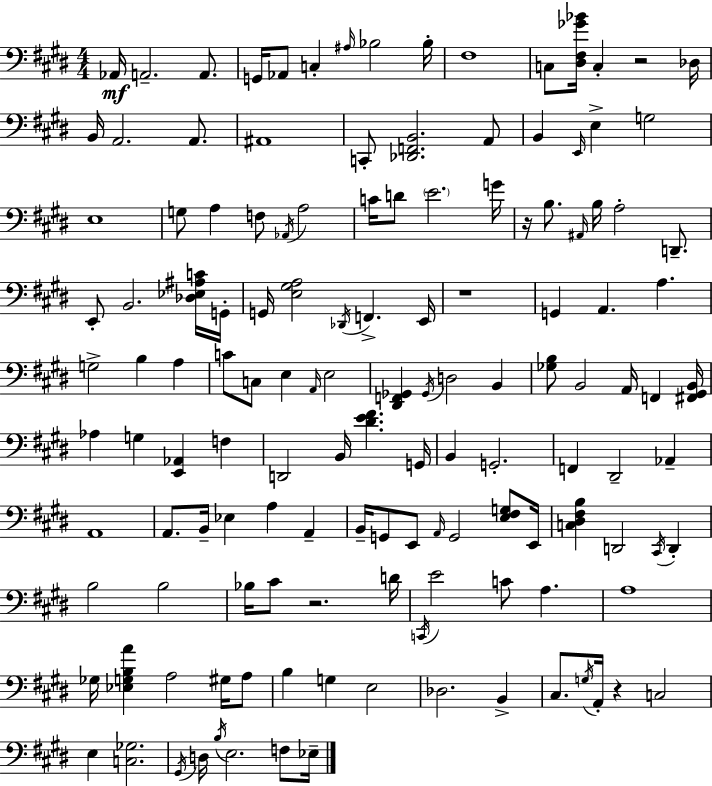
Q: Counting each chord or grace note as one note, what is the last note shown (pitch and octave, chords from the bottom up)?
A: Eb3